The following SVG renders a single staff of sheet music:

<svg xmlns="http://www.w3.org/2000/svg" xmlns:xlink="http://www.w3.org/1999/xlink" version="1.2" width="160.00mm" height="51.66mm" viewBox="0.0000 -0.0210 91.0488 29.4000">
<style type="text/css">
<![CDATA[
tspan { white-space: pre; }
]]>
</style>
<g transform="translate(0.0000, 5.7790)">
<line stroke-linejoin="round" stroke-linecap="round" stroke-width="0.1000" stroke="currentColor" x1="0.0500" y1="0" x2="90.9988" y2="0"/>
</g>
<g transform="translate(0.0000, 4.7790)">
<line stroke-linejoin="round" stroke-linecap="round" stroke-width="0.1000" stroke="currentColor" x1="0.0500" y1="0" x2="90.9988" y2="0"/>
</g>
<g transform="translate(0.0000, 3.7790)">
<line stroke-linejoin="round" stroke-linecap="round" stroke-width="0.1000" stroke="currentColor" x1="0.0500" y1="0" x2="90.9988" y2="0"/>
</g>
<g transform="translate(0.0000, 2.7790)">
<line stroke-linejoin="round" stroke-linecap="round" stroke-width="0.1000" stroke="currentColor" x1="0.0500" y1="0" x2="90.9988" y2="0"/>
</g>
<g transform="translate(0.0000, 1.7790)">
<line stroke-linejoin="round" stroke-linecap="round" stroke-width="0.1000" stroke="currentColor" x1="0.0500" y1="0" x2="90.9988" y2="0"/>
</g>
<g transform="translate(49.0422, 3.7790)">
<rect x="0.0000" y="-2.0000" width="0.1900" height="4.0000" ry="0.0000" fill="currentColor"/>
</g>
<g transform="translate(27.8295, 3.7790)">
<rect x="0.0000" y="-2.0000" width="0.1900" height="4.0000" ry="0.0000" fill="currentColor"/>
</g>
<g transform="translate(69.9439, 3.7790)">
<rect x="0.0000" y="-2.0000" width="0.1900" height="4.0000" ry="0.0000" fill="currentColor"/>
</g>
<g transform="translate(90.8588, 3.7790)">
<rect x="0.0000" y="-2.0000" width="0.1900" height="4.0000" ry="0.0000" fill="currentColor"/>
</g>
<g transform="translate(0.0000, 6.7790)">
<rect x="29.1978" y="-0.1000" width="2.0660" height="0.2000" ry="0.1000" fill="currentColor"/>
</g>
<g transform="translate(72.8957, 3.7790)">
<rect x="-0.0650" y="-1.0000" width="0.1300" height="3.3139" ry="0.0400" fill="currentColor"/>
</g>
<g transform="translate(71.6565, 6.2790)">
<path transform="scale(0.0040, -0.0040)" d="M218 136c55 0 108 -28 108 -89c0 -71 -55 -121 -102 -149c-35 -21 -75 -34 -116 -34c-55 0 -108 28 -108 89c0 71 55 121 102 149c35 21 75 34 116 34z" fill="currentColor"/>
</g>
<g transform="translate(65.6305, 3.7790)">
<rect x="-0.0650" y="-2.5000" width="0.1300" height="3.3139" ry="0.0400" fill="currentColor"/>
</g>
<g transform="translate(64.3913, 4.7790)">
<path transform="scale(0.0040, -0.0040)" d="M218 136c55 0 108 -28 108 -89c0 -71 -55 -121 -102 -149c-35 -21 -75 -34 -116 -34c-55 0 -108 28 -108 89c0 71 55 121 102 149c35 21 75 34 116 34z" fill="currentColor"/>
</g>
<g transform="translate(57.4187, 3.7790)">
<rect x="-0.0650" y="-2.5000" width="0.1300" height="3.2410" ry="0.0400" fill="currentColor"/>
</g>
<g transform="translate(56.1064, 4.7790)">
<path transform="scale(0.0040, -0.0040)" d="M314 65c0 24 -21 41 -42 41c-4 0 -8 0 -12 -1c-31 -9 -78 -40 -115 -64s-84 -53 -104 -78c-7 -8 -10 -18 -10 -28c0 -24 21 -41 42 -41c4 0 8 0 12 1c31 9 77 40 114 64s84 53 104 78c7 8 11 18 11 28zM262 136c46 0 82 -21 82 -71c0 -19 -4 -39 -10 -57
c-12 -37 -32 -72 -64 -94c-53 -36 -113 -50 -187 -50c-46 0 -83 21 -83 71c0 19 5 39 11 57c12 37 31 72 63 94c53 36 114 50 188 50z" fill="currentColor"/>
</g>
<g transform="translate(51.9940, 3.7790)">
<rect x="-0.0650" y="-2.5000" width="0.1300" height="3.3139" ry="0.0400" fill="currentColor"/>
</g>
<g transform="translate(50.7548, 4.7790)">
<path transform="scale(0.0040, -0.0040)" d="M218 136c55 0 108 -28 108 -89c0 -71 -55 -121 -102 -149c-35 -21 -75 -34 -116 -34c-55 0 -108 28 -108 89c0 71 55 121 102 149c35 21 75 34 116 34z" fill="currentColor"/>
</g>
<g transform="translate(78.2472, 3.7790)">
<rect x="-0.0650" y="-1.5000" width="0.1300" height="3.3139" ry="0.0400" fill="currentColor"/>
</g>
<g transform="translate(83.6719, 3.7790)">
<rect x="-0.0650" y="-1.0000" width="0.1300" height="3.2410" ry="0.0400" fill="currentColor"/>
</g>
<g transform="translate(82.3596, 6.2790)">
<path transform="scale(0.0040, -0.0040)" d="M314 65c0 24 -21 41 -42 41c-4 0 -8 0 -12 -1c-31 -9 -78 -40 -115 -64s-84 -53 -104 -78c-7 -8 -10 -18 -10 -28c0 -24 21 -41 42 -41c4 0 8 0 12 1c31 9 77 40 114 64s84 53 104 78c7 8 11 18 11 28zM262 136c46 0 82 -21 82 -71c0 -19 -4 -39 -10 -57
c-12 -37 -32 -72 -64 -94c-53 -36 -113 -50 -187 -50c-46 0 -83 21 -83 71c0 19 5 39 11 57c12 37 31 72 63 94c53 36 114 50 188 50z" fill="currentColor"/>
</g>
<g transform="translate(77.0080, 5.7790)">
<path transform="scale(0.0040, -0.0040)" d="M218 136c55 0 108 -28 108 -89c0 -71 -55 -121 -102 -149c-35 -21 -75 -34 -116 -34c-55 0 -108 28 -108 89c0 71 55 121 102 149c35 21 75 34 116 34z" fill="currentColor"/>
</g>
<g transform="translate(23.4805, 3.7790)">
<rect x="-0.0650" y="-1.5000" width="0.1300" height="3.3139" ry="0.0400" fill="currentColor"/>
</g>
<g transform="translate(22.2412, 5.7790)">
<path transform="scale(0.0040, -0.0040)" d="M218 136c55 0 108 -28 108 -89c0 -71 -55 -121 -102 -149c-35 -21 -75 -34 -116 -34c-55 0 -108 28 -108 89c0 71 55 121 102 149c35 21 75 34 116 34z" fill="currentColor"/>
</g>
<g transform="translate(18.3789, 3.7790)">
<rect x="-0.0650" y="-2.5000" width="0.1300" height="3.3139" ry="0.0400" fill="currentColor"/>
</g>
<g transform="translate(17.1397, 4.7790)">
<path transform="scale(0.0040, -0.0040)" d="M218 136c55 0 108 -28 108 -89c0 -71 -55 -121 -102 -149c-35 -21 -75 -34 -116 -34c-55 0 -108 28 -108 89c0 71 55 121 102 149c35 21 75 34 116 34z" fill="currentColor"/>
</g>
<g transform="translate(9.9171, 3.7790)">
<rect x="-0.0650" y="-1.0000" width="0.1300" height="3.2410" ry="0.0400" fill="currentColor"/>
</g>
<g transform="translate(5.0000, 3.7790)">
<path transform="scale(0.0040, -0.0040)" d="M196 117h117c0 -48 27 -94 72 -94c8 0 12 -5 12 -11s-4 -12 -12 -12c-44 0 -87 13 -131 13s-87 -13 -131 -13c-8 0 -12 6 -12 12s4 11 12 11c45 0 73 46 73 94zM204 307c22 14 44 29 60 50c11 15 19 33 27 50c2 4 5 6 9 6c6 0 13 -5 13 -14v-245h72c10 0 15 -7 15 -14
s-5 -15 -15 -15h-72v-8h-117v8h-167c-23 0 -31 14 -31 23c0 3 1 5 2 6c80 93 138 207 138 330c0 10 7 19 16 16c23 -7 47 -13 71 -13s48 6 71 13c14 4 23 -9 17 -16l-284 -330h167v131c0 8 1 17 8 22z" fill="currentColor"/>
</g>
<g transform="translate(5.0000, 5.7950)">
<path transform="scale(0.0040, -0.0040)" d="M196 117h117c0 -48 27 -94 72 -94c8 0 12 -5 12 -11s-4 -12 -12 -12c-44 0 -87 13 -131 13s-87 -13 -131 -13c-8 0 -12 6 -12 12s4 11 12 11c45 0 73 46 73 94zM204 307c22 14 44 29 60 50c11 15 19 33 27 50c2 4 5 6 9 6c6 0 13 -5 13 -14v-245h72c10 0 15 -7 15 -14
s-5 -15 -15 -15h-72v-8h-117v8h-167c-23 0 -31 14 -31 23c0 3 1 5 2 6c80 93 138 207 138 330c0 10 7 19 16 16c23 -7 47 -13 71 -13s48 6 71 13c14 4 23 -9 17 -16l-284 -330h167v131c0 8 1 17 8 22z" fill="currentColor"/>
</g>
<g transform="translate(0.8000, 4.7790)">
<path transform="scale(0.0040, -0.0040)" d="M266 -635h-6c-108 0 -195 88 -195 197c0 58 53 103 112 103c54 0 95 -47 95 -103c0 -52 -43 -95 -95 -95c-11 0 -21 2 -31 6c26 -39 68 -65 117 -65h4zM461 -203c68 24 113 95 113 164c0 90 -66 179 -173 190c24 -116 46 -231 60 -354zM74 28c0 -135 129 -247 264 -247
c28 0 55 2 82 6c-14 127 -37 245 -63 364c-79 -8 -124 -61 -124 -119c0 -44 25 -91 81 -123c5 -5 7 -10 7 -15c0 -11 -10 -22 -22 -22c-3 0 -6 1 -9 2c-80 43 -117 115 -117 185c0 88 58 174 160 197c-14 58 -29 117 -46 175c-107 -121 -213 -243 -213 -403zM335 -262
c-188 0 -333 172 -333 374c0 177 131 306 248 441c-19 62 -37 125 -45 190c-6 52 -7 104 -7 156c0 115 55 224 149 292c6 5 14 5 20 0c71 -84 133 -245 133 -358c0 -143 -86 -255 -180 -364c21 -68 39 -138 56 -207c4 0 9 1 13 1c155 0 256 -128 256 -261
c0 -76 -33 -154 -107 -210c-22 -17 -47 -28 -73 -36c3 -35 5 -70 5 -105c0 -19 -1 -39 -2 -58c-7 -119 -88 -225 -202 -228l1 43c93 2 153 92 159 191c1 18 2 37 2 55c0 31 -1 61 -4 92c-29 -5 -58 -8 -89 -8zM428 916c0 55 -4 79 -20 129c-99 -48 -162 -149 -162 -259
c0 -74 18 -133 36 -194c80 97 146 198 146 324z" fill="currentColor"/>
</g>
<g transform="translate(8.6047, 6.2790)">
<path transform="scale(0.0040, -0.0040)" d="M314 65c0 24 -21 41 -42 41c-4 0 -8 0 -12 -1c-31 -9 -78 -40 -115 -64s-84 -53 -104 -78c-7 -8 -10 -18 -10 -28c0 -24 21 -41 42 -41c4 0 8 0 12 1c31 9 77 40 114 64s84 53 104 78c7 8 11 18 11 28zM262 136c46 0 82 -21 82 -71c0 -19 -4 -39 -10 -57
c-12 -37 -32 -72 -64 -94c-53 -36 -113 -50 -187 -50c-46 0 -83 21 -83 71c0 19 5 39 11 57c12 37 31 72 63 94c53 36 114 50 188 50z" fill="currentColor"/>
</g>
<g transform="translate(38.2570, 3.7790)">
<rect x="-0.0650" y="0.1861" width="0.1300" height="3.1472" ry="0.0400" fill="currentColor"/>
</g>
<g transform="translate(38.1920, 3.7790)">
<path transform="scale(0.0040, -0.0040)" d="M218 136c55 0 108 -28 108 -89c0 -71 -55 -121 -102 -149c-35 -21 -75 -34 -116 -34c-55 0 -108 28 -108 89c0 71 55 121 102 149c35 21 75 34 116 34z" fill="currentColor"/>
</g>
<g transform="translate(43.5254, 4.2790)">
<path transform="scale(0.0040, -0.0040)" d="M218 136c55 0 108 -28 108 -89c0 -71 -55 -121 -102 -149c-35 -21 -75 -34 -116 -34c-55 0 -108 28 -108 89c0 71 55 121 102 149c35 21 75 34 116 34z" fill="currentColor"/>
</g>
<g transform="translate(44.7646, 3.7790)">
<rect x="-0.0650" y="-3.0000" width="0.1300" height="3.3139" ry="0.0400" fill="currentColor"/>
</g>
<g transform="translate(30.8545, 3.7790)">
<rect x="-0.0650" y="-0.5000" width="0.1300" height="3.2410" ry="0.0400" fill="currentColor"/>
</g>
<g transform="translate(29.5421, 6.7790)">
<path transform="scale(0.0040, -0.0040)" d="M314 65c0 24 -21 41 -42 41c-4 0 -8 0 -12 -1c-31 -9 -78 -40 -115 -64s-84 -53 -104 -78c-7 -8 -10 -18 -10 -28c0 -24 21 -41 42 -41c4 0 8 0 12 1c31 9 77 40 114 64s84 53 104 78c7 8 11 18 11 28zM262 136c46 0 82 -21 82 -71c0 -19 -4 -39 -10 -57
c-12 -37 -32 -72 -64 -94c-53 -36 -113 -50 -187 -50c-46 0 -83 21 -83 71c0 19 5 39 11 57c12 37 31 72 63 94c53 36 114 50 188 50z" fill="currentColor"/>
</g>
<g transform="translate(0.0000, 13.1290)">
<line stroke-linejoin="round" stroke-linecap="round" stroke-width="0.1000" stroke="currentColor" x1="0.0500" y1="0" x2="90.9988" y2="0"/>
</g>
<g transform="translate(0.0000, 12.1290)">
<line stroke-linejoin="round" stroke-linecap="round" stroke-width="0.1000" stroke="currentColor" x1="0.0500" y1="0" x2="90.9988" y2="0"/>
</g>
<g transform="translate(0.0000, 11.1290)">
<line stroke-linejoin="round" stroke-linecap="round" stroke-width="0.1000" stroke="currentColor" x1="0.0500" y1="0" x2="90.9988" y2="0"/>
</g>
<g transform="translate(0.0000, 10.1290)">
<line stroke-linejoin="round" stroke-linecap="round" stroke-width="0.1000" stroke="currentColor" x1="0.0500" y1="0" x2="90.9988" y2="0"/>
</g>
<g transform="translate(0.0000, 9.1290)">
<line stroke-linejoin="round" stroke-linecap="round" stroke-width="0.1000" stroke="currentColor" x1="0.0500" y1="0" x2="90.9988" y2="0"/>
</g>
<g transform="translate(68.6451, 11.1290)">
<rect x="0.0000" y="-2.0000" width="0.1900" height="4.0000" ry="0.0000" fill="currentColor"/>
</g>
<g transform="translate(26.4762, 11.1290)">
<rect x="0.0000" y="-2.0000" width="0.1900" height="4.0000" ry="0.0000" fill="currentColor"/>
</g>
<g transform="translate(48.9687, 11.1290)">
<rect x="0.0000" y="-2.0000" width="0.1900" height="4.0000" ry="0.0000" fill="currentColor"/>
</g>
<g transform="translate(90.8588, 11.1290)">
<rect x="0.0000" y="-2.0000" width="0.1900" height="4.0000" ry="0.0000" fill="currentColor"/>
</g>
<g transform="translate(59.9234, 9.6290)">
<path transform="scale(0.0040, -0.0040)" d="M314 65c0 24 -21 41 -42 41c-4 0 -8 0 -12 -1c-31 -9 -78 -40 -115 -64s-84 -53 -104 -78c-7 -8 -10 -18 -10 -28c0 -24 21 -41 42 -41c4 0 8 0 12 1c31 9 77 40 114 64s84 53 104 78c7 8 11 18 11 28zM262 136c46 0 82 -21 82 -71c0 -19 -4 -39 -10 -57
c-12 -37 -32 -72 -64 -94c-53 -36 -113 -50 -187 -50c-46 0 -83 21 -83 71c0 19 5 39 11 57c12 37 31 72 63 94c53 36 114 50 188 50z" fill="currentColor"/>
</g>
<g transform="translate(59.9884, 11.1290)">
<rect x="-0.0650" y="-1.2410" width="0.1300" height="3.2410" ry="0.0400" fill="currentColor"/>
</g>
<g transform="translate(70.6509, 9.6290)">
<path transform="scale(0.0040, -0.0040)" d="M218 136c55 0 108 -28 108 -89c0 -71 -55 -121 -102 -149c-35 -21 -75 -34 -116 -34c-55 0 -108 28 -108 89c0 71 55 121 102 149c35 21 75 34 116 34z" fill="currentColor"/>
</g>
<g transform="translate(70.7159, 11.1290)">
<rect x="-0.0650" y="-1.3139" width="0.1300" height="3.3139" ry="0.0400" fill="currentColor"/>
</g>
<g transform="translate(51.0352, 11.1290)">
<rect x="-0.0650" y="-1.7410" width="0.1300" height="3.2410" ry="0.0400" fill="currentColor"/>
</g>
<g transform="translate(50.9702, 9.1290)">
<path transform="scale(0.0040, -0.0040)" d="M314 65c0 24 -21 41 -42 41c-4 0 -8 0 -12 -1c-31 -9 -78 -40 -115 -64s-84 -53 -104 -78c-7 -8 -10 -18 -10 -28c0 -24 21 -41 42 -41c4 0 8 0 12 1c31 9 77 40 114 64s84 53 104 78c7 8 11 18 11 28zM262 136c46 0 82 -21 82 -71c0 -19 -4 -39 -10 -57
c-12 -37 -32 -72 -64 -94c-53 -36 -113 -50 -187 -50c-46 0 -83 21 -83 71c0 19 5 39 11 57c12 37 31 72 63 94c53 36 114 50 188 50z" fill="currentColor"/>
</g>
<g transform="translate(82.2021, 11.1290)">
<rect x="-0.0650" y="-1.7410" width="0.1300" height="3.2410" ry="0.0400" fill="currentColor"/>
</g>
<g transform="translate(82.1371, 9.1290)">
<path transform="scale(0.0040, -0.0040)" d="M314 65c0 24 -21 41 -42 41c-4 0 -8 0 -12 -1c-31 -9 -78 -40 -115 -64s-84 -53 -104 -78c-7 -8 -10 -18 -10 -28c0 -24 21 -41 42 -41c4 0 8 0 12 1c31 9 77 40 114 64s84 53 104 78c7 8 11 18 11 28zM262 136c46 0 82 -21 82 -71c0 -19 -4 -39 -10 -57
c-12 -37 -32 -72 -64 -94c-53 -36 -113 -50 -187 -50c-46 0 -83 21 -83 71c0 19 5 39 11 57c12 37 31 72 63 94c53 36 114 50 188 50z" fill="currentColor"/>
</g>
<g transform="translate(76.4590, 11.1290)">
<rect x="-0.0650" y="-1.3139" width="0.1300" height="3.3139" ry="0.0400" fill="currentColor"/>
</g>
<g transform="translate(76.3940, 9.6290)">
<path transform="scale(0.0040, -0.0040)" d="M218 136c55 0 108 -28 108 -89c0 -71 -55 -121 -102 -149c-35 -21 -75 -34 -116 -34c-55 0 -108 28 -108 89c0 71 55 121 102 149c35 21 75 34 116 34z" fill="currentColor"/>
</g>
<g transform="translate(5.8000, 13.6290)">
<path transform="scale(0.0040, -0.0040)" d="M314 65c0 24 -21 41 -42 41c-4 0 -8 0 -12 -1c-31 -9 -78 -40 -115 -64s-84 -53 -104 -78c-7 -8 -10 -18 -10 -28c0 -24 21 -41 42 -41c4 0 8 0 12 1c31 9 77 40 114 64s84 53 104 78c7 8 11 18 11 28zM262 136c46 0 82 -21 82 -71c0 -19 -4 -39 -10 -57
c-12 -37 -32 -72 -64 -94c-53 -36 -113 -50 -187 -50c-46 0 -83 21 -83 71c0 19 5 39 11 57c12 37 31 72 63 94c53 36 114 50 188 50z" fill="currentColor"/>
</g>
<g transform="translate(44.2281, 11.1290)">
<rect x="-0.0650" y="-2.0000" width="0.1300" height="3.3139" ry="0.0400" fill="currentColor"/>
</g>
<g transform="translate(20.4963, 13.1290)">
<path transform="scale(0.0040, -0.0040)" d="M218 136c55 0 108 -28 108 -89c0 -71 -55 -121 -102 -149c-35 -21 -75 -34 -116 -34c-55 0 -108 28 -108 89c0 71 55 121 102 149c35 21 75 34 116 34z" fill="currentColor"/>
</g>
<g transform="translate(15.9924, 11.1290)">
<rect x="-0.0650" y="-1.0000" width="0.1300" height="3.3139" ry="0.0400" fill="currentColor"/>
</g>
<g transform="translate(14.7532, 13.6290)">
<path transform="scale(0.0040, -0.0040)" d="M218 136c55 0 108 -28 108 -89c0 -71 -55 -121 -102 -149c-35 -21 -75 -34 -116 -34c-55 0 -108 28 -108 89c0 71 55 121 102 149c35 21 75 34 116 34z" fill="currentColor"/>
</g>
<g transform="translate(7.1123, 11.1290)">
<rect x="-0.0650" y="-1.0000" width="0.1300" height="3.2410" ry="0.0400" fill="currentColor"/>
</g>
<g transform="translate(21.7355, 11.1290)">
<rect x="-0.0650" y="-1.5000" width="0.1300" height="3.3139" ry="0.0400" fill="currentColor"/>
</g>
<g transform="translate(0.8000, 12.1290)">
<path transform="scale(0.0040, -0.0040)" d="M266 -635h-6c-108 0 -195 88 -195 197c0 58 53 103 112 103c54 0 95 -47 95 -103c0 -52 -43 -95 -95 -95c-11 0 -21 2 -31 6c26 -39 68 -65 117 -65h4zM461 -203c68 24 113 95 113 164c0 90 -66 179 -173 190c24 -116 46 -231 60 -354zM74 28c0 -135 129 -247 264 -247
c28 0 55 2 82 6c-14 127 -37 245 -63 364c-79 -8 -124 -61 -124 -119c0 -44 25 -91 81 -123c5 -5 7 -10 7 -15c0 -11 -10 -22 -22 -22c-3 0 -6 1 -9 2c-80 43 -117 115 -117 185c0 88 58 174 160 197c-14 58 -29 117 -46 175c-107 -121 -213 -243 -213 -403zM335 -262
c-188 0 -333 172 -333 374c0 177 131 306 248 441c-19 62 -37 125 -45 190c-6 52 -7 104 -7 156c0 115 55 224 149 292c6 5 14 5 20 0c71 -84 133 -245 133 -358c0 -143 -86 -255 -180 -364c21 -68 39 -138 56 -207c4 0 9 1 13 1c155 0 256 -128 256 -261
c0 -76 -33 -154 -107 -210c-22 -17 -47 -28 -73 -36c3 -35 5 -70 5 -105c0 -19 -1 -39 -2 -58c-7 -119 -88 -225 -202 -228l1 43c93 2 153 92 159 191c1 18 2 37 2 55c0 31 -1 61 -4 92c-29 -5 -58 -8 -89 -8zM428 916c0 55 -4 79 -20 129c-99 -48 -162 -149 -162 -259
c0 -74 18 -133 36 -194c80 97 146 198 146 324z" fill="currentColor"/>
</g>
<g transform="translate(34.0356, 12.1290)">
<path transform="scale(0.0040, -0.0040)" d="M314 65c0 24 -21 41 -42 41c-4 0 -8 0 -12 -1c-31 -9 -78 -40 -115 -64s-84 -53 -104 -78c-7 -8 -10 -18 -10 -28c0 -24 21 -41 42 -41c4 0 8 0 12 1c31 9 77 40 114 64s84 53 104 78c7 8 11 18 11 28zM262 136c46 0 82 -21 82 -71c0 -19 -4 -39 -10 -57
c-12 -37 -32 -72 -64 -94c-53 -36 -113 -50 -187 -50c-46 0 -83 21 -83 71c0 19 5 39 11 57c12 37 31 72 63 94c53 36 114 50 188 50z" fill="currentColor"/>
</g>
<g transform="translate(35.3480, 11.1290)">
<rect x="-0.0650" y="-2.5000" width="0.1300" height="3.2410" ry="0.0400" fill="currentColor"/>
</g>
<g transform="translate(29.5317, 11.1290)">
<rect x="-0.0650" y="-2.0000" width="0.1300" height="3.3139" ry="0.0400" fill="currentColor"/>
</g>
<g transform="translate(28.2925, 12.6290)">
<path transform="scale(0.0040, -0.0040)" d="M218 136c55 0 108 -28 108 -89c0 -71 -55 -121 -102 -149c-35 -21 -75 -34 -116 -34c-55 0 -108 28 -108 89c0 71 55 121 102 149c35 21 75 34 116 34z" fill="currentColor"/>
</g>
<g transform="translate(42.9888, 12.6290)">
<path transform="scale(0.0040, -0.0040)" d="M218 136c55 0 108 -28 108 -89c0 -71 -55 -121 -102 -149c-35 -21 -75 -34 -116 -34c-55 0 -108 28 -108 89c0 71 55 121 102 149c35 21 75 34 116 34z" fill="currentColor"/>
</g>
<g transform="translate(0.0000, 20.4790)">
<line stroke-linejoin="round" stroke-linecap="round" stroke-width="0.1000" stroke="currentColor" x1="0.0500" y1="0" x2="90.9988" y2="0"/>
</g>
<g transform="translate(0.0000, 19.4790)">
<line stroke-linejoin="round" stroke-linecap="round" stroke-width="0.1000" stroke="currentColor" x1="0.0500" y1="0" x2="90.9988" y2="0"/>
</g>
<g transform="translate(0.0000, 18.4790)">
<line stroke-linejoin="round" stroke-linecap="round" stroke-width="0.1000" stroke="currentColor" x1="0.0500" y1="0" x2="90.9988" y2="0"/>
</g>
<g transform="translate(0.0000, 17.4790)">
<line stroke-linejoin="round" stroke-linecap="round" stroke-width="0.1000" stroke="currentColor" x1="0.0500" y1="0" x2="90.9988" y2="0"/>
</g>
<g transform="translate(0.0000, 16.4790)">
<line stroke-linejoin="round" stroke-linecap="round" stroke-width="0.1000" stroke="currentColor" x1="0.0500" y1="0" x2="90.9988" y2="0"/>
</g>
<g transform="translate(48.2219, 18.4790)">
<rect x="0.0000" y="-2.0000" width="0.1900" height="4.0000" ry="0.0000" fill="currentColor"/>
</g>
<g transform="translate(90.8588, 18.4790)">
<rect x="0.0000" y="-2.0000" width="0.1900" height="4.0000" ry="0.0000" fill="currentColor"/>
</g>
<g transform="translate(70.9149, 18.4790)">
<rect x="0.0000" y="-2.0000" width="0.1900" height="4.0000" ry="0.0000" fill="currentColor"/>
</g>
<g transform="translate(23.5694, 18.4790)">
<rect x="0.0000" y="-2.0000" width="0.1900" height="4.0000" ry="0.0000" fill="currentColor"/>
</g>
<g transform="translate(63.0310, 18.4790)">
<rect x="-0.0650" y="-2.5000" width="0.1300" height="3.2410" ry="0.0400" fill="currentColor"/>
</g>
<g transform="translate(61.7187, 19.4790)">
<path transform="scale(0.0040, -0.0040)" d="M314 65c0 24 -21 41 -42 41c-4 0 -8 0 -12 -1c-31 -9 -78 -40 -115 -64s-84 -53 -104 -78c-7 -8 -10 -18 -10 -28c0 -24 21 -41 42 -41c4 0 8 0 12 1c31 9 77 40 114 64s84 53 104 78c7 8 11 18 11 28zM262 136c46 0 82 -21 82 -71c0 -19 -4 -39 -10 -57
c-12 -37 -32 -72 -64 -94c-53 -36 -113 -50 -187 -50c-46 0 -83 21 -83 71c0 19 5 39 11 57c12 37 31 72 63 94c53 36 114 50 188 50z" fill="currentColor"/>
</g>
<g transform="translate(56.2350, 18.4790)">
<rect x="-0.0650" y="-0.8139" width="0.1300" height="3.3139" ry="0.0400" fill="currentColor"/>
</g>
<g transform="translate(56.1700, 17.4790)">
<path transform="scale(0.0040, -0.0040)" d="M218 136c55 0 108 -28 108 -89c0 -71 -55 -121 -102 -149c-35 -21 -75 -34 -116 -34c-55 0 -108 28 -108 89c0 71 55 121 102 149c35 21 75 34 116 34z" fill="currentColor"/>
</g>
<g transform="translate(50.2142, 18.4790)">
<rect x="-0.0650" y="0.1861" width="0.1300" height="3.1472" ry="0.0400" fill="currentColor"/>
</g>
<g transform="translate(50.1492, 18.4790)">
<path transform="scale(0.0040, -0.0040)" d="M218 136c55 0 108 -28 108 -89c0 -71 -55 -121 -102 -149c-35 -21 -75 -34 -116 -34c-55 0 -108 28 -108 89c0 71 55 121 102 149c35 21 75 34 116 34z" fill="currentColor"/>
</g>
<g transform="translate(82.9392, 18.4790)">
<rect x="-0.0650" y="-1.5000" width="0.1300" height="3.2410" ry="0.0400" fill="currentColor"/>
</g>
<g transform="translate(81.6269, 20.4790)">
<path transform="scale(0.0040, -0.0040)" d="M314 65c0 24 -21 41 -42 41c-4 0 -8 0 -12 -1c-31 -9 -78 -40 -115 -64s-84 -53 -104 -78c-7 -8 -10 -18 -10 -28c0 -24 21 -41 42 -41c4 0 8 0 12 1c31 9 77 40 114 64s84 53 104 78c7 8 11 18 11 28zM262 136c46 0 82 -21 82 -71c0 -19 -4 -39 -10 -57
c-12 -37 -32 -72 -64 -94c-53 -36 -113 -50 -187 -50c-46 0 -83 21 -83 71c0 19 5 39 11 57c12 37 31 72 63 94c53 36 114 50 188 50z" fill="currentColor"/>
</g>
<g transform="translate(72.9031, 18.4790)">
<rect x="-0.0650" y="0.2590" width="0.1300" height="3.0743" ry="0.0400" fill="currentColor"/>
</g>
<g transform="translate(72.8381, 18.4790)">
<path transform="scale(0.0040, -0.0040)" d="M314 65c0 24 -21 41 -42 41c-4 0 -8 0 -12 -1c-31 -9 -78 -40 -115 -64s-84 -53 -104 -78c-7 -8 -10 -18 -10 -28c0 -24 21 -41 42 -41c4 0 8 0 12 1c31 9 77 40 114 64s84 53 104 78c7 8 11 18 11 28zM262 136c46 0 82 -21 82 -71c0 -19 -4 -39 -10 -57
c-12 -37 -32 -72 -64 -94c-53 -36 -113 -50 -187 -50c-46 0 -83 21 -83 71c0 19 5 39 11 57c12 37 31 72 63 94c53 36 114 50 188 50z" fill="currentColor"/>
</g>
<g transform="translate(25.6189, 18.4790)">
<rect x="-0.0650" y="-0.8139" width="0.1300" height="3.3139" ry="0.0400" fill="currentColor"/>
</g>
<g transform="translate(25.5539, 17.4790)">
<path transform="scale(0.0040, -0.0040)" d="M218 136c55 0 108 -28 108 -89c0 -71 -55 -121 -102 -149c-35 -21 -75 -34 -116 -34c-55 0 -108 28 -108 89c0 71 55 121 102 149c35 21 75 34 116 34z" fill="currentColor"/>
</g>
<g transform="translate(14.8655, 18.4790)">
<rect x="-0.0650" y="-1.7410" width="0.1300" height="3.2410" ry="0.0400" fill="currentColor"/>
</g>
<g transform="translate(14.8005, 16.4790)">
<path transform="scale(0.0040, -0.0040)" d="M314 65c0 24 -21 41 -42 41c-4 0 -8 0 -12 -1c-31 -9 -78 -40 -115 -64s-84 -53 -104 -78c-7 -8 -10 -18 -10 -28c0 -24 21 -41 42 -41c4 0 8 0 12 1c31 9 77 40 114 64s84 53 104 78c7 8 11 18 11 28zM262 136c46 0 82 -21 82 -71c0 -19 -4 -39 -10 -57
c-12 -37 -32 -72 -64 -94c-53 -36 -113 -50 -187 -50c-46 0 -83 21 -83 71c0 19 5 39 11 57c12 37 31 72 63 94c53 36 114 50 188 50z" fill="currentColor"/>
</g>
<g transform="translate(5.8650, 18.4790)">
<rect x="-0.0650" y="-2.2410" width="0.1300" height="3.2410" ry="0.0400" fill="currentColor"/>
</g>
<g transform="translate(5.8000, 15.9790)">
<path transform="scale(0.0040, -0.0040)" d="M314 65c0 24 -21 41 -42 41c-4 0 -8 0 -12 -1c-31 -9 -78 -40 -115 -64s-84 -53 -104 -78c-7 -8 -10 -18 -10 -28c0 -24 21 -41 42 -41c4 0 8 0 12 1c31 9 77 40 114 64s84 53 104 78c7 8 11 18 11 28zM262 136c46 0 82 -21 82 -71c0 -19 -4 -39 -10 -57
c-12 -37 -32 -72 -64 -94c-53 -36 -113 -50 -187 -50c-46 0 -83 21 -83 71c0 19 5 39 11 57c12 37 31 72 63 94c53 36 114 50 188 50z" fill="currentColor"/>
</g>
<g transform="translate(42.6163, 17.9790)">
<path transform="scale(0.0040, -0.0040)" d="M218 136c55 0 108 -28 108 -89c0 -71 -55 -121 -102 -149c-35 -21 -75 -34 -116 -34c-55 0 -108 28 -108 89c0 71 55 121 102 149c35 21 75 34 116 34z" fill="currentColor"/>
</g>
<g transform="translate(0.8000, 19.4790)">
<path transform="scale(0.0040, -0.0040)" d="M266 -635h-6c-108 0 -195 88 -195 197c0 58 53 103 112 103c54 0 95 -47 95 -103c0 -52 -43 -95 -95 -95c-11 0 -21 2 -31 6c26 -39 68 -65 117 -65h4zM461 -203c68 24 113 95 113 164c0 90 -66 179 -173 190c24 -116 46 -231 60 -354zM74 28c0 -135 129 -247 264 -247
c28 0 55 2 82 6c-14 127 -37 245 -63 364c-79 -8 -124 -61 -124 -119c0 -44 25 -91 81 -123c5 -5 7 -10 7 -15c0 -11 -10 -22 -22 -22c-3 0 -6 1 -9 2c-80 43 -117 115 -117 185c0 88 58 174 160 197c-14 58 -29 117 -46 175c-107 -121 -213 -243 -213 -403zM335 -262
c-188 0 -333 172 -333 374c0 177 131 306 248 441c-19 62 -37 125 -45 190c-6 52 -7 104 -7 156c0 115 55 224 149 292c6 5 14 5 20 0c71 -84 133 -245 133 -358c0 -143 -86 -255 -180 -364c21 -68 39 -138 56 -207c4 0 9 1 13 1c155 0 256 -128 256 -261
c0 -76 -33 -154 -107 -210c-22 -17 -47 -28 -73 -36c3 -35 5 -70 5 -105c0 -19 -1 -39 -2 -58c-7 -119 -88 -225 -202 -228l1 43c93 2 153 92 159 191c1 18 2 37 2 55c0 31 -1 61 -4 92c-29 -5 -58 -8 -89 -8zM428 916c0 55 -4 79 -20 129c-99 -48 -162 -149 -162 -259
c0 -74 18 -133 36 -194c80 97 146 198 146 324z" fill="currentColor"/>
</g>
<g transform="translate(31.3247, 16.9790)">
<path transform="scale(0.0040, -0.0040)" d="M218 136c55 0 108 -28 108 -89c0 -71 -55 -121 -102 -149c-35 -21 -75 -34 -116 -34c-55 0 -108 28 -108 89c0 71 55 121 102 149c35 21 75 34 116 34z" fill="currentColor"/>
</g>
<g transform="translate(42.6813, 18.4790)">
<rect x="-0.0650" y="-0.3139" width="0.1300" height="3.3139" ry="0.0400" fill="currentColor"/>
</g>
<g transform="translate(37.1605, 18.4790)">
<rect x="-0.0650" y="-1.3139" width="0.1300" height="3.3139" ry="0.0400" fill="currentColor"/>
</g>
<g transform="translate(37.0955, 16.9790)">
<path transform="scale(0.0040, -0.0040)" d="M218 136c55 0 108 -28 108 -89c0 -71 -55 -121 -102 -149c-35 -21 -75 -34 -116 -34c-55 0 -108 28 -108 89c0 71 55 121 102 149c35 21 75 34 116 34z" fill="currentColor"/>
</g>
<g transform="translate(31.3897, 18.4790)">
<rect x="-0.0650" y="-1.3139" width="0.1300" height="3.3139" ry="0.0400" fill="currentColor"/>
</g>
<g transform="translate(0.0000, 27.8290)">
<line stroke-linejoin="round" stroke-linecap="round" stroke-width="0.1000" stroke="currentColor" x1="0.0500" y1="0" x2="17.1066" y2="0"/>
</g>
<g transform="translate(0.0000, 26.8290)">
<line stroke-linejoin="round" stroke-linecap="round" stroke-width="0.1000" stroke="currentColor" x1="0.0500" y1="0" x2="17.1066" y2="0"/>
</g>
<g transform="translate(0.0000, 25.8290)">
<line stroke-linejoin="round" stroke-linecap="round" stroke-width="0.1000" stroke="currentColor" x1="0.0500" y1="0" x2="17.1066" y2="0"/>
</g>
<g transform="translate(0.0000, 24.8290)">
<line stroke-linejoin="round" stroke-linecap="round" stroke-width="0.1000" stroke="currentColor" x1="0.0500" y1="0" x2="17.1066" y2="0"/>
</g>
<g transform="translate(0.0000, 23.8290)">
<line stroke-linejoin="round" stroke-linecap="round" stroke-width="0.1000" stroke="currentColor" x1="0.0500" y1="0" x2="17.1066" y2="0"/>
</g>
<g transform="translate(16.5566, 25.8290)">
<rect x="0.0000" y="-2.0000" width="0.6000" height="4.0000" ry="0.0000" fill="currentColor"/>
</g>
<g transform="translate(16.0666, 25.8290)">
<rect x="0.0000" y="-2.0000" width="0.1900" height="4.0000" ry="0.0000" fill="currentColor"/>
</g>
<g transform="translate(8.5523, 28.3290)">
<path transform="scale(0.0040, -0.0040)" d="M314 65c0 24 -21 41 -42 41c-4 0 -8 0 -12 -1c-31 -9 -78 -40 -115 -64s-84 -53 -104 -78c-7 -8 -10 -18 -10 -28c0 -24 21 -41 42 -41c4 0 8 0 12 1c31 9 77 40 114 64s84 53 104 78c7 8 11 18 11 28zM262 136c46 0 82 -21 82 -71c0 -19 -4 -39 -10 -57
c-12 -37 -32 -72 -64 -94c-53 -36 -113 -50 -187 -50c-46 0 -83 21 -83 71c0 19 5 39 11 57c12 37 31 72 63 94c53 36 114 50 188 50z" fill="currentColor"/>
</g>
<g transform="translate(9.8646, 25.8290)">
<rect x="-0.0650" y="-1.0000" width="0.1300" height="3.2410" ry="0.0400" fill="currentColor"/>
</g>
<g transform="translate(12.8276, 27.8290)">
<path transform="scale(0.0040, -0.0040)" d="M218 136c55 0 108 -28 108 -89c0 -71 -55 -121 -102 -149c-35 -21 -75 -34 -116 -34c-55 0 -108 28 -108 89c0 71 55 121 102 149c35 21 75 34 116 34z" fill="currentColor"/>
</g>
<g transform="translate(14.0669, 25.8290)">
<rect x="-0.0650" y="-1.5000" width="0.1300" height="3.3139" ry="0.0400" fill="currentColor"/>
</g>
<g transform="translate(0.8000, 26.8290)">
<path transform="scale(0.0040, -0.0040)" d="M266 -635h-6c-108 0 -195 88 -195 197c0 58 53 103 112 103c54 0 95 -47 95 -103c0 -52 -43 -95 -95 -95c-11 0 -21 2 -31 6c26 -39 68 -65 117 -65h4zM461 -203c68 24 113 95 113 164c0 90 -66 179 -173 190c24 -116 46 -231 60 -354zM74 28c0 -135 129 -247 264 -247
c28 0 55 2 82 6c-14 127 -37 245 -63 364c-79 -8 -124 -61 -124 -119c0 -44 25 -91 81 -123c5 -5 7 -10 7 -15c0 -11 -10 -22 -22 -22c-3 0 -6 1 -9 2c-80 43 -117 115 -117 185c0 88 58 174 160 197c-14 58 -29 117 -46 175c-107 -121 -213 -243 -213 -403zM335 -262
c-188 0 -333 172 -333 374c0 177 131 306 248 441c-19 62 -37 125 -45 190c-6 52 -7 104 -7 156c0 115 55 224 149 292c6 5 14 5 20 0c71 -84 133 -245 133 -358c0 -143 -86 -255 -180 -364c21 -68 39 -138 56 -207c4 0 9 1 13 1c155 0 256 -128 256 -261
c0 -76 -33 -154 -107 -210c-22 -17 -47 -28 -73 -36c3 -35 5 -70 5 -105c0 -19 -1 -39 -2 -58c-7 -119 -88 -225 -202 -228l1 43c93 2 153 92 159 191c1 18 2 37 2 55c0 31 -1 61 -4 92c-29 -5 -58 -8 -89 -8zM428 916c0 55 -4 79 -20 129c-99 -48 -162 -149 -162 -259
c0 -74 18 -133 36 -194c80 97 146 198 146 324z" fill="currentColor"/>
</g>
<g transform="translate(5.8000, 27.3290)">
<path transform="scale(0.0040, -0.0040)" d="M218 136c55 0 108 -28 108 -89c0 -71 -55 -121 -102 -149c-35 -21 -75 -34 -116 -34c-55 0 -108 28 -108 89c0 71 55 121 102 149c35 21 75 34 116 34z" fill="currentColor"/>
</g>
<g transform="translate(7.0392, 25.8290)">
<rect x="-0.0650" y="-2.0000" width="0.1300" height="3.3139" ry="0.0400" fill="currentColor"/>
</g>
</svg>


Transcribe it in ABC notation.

X:1
T:
M:4/4
L:1/8
K:C
D4 G2 E2 | C4 B2 A2 | G2 G4 G2 | D2 E2 D4 |
D4 D2 E2 | F2 G4 F2 | f4 e4 | e2 e2 f4 |
g4 f4 | d2 e2 e2 c2 | B2 d2 G4 | B4 E4 |
F2 D4 E2 |]